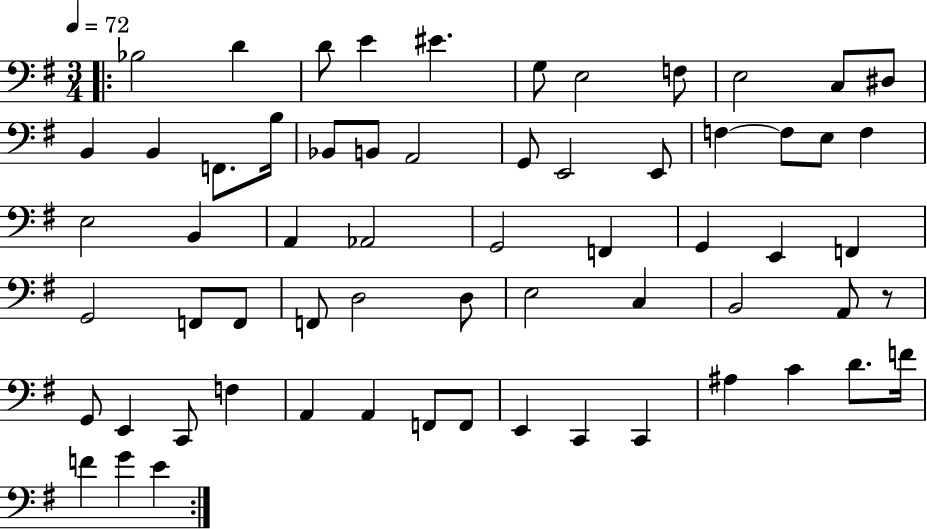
X:1
T:
M:3/4
L:1/8
Q:1/4=72
K:G clef=bass
|: _B,4 D2 | D E2 ^E3 | G, E,4 =F, | E,4 C, ^D, |
B,,2 B,,2 =F,,3/2 B,/2 | _B,, =B,, A,,4 | G,, E,,4 E,, | =F,2- =F, E, =F,2 |
E,4 B,,2 | A,,2 _A,,4 | G,,4 =F,,2 | G,,2 E,,2 =F,,2 |
G,,4 =F,, =F,, | =F,, D,4 D, | E,4 C,2 | B,,4 A,, z |
G,, E,,2 C,, =F,2 | A,,2 A,,2 =F,, =F,, | E,,2 C,,2 C,,2 | ^A,2 C2 D3/2 =F/2 |
=F2 G2 E2 :|